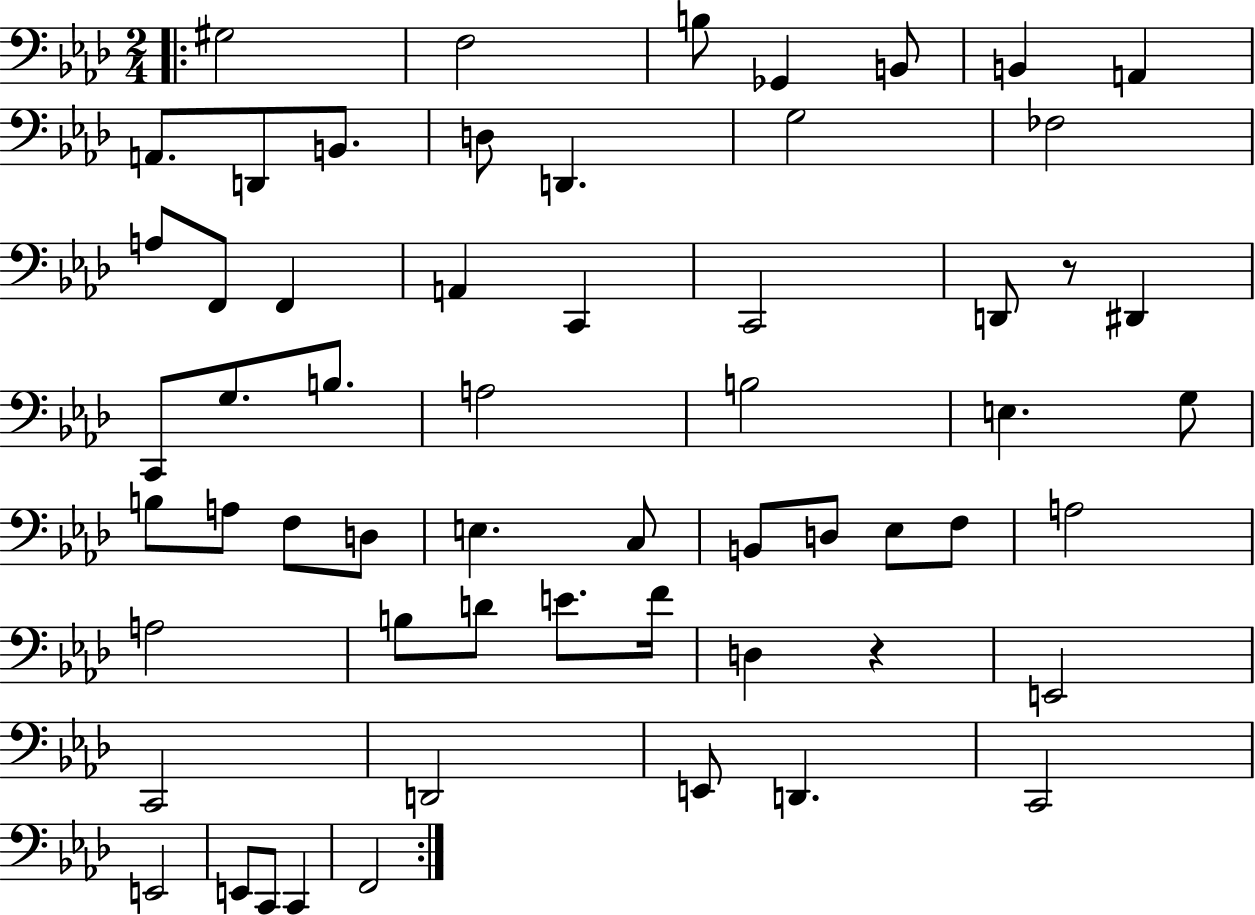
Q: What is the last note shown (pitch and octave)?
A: F2